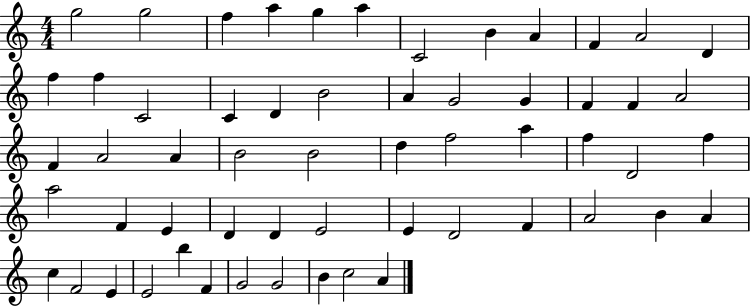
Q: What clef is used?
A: treble